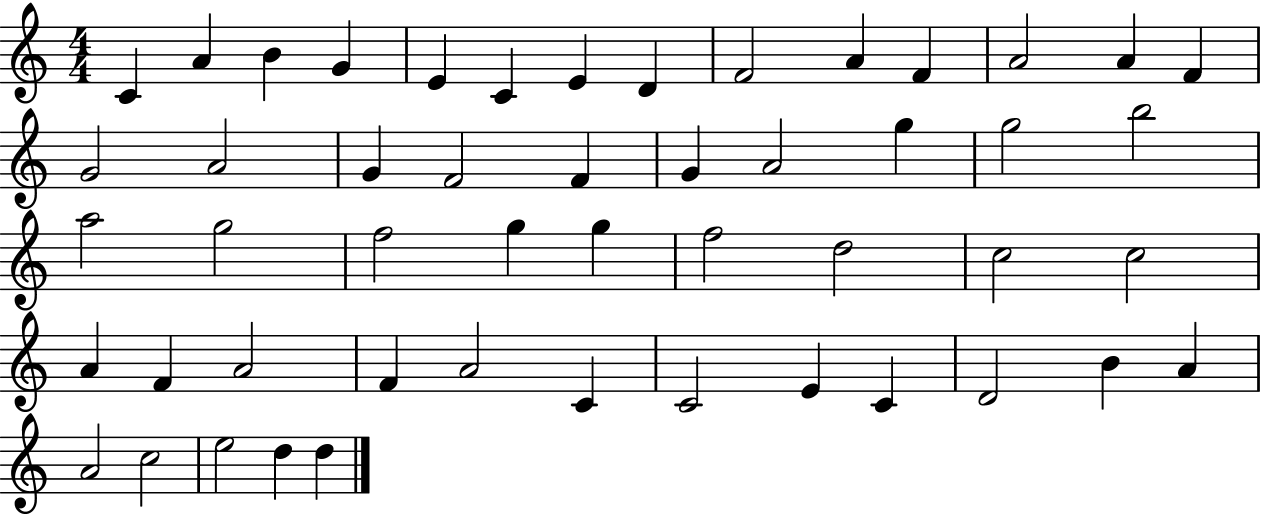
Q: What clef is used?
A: treble